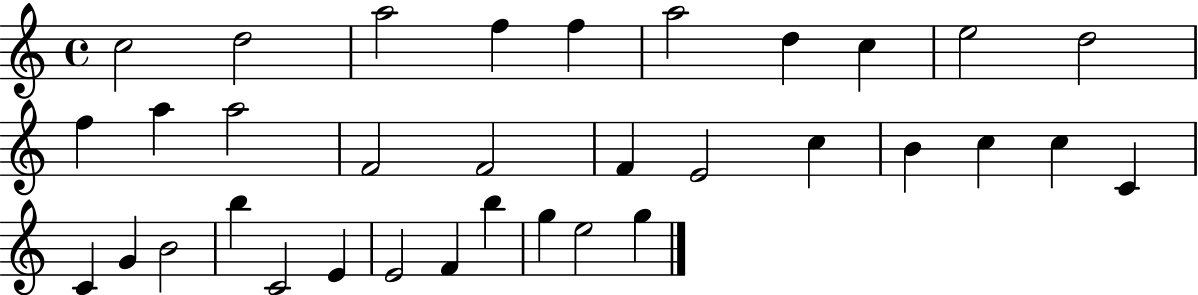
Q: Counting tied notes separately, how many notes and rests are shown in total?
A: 34